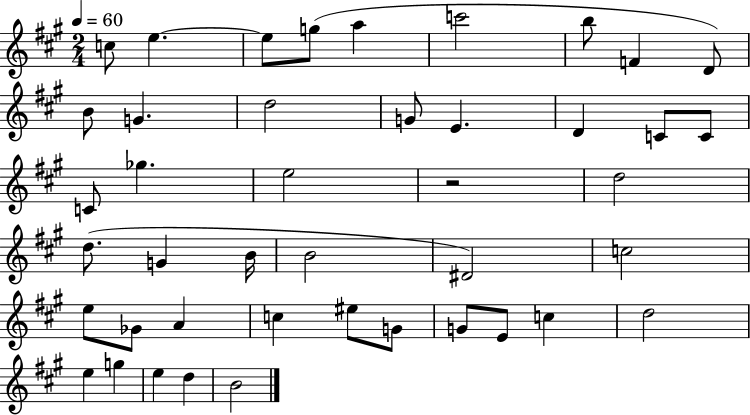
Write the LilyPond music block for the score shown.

{
  \clef treble
  \numericTimeSignature
  \time 2/4
  \key a \major
  \tempo 4 = 60
  c''8 e''4.~ | e''8 g''8( a''4 | c'''2 | b''8 f'4 d'8) | \break b'8 g'4. | d''2 | g'8 e'4. | d'4 c'8 c'8 | \break c'8 ges''4. | e''2 | r2 | d''2 | \break d''8.( g'4 b'16 | b'2 | dis'2) | c''2 | \break e''8 ges'8 a'4 | c''4 eis''8 g'8 | g'8 e'8 c''4 | d''2 | \break e''4 g''4 | e''4 d''4 | b'2 | \bar "|."
}